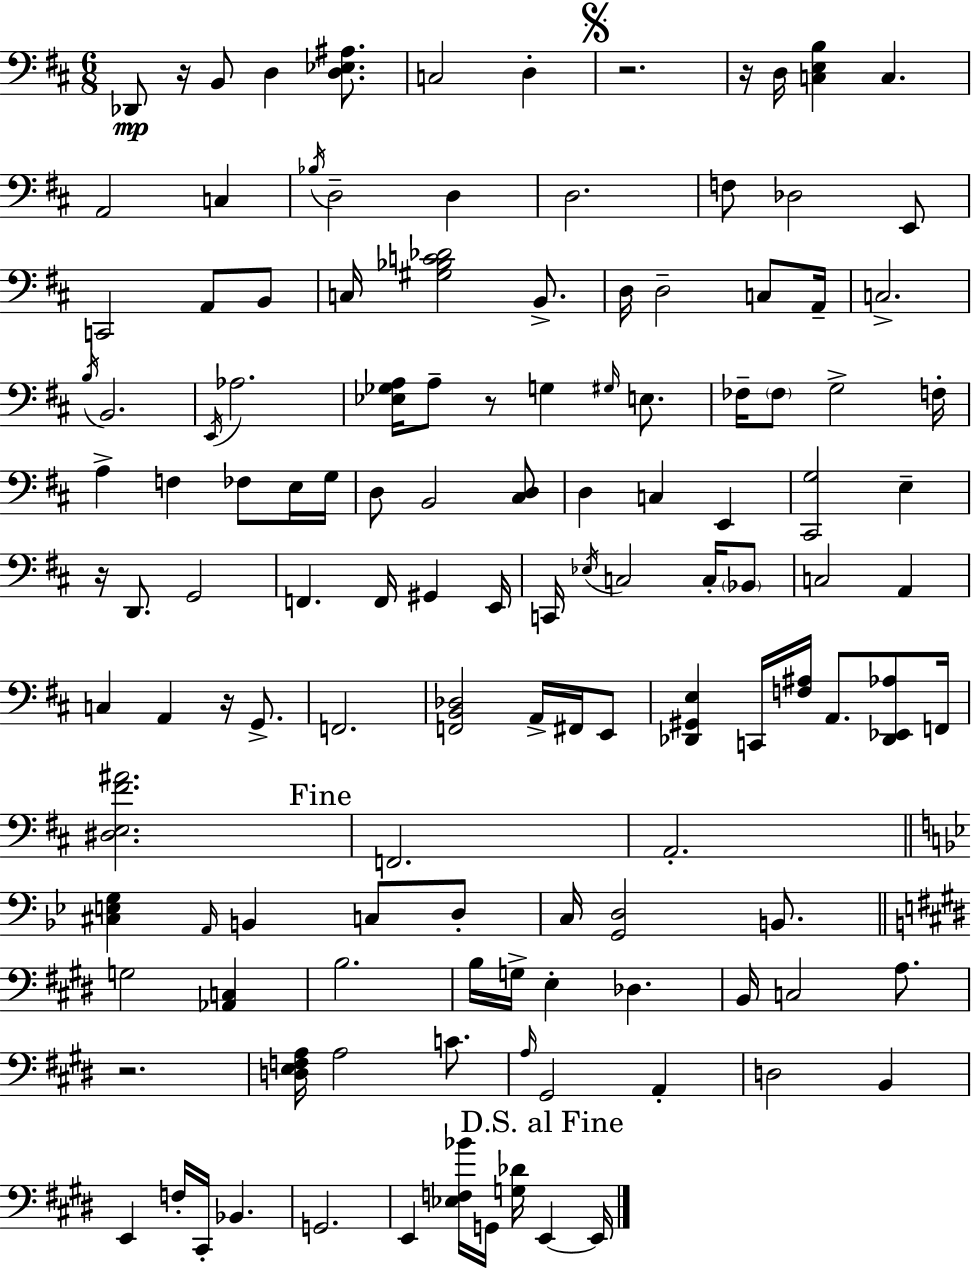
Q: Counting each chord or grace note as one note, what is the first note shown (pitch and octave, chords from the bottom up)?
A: Db2